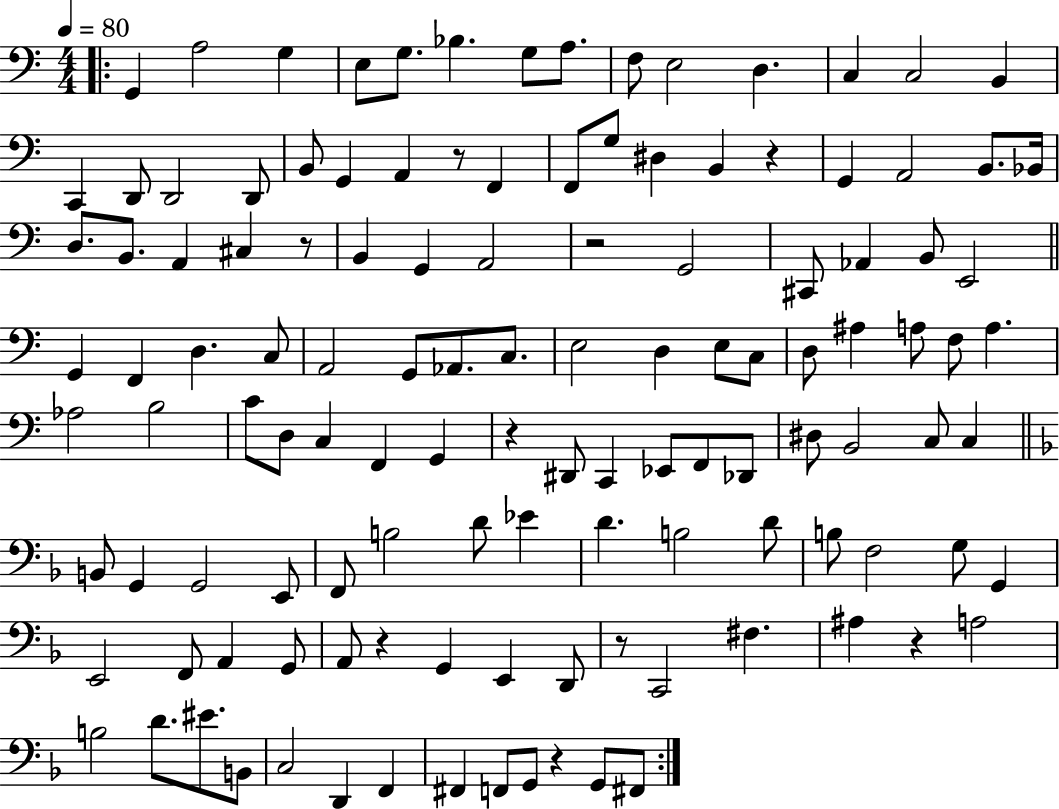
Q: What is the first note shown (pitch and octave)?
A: G2